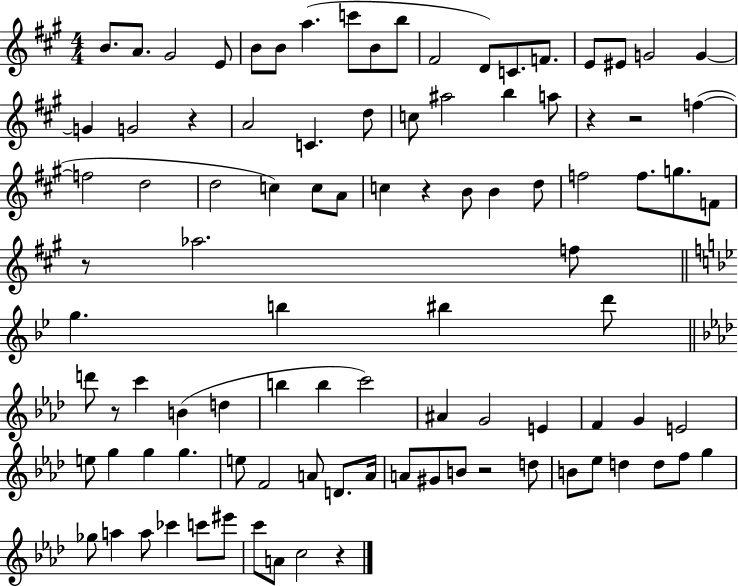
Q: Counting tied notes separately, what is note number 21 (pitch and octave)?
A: A4